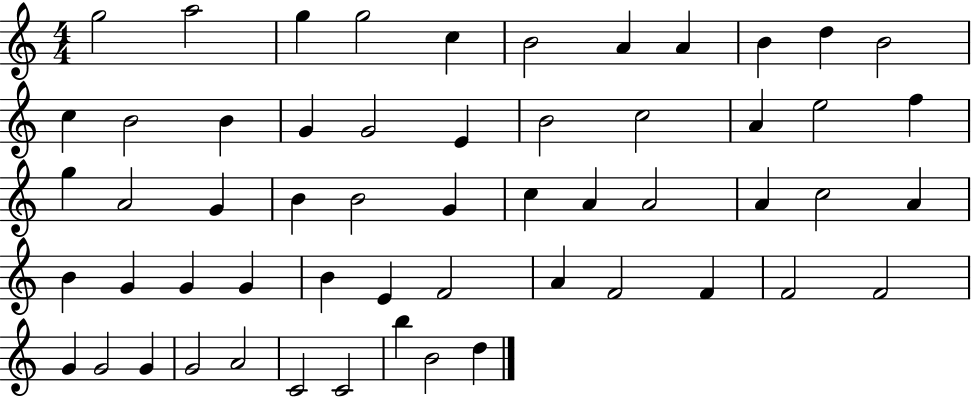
{
  \clef treble
  \numericTimeSignature
  \time 4/4
  \key c \major
  g''2 a''2 | g''4 g''2 c''4 | b'2 a'4 a'4 | b'4 d''4 b'2 | \break c''4 b'2 b'4 | g'4 g'2 e'4 | b'2 c''2 | a'4 e''2 f''4 | \break g''4 a'2 g'4 | b'4 b'2 g'4 | c''4 a'4 a'2 | a'4 c''2 a'4 | \break b'4 g'4 g'4 g'4 | b'4 e'4 f'2 | a'4 f'2 f'4 | f'2 f'2 | \break g'4 g'2 g'4 | g'2 a'2 | c'2 c'2 | b''4 b'2 d''4 | \break \bar "|."
}